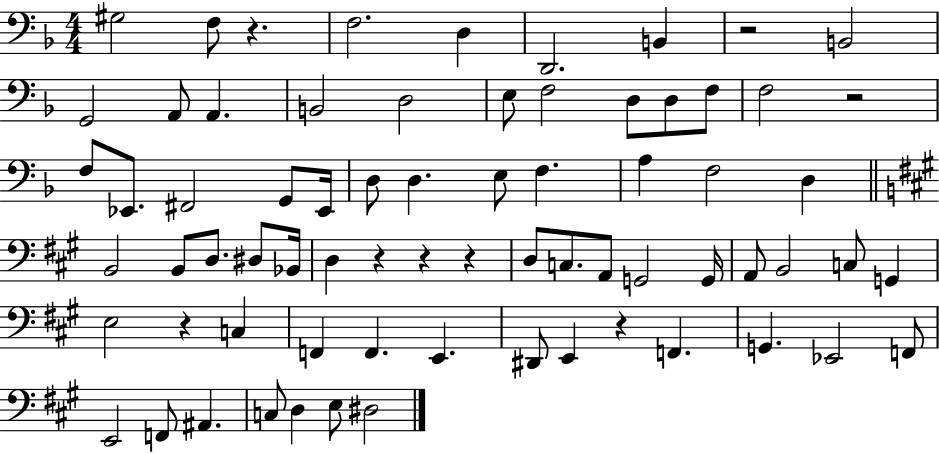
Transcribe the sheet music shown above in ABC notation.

X:1
T:
M:4/4
L:1/8
K:F clef=bass
^G,4 F, z3 | F,6 D,2 | D,,6 =B,,2 | z4 =B,,4 |
G,,4 A,, A,,3 | =B,,4 D,4 | E, F,4 D, D, F, | F,4 z4 |
F, _E,,3/2 ^F,,4 G,, _E,,/2 | D, D,3 E, F,3 | A,2 F,4 D,2 ||
K:A clef=bass
B,,4 B,, D,3/2 ^D, _B,,/2 | D,2 z2 z2 z2 | D, =C,3/2 A,, =G,,4 =G,,/2 | A,, B,,4 =C, =G,,2 |
E,4 z2 =C,2 | =F,,2 =F,,3 E,,3 | ^D,, E,,2 z2 =F,,3 | =G,,3 _E,,4 =F,, |
E,,4 =F,, ^A,,3 | =C, D,2 E, ^D,4 |]